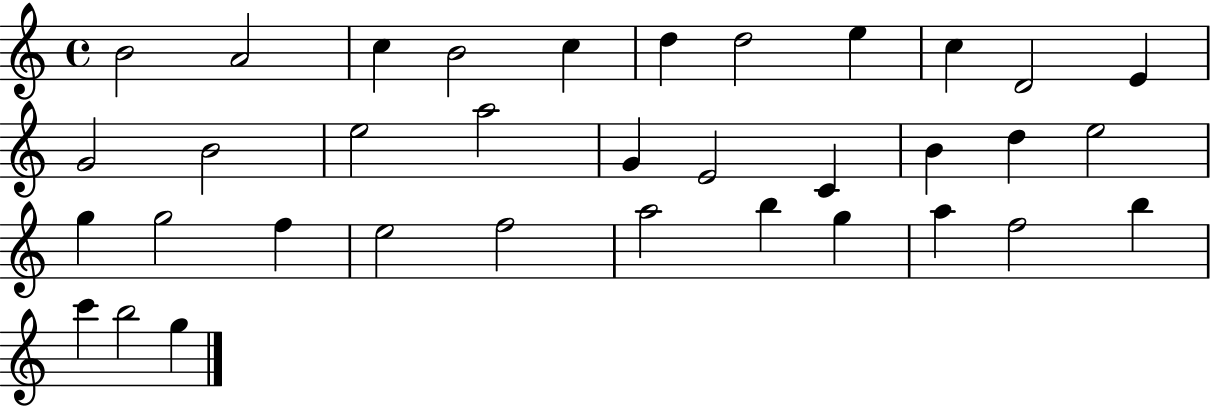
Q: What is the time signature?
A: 4/4